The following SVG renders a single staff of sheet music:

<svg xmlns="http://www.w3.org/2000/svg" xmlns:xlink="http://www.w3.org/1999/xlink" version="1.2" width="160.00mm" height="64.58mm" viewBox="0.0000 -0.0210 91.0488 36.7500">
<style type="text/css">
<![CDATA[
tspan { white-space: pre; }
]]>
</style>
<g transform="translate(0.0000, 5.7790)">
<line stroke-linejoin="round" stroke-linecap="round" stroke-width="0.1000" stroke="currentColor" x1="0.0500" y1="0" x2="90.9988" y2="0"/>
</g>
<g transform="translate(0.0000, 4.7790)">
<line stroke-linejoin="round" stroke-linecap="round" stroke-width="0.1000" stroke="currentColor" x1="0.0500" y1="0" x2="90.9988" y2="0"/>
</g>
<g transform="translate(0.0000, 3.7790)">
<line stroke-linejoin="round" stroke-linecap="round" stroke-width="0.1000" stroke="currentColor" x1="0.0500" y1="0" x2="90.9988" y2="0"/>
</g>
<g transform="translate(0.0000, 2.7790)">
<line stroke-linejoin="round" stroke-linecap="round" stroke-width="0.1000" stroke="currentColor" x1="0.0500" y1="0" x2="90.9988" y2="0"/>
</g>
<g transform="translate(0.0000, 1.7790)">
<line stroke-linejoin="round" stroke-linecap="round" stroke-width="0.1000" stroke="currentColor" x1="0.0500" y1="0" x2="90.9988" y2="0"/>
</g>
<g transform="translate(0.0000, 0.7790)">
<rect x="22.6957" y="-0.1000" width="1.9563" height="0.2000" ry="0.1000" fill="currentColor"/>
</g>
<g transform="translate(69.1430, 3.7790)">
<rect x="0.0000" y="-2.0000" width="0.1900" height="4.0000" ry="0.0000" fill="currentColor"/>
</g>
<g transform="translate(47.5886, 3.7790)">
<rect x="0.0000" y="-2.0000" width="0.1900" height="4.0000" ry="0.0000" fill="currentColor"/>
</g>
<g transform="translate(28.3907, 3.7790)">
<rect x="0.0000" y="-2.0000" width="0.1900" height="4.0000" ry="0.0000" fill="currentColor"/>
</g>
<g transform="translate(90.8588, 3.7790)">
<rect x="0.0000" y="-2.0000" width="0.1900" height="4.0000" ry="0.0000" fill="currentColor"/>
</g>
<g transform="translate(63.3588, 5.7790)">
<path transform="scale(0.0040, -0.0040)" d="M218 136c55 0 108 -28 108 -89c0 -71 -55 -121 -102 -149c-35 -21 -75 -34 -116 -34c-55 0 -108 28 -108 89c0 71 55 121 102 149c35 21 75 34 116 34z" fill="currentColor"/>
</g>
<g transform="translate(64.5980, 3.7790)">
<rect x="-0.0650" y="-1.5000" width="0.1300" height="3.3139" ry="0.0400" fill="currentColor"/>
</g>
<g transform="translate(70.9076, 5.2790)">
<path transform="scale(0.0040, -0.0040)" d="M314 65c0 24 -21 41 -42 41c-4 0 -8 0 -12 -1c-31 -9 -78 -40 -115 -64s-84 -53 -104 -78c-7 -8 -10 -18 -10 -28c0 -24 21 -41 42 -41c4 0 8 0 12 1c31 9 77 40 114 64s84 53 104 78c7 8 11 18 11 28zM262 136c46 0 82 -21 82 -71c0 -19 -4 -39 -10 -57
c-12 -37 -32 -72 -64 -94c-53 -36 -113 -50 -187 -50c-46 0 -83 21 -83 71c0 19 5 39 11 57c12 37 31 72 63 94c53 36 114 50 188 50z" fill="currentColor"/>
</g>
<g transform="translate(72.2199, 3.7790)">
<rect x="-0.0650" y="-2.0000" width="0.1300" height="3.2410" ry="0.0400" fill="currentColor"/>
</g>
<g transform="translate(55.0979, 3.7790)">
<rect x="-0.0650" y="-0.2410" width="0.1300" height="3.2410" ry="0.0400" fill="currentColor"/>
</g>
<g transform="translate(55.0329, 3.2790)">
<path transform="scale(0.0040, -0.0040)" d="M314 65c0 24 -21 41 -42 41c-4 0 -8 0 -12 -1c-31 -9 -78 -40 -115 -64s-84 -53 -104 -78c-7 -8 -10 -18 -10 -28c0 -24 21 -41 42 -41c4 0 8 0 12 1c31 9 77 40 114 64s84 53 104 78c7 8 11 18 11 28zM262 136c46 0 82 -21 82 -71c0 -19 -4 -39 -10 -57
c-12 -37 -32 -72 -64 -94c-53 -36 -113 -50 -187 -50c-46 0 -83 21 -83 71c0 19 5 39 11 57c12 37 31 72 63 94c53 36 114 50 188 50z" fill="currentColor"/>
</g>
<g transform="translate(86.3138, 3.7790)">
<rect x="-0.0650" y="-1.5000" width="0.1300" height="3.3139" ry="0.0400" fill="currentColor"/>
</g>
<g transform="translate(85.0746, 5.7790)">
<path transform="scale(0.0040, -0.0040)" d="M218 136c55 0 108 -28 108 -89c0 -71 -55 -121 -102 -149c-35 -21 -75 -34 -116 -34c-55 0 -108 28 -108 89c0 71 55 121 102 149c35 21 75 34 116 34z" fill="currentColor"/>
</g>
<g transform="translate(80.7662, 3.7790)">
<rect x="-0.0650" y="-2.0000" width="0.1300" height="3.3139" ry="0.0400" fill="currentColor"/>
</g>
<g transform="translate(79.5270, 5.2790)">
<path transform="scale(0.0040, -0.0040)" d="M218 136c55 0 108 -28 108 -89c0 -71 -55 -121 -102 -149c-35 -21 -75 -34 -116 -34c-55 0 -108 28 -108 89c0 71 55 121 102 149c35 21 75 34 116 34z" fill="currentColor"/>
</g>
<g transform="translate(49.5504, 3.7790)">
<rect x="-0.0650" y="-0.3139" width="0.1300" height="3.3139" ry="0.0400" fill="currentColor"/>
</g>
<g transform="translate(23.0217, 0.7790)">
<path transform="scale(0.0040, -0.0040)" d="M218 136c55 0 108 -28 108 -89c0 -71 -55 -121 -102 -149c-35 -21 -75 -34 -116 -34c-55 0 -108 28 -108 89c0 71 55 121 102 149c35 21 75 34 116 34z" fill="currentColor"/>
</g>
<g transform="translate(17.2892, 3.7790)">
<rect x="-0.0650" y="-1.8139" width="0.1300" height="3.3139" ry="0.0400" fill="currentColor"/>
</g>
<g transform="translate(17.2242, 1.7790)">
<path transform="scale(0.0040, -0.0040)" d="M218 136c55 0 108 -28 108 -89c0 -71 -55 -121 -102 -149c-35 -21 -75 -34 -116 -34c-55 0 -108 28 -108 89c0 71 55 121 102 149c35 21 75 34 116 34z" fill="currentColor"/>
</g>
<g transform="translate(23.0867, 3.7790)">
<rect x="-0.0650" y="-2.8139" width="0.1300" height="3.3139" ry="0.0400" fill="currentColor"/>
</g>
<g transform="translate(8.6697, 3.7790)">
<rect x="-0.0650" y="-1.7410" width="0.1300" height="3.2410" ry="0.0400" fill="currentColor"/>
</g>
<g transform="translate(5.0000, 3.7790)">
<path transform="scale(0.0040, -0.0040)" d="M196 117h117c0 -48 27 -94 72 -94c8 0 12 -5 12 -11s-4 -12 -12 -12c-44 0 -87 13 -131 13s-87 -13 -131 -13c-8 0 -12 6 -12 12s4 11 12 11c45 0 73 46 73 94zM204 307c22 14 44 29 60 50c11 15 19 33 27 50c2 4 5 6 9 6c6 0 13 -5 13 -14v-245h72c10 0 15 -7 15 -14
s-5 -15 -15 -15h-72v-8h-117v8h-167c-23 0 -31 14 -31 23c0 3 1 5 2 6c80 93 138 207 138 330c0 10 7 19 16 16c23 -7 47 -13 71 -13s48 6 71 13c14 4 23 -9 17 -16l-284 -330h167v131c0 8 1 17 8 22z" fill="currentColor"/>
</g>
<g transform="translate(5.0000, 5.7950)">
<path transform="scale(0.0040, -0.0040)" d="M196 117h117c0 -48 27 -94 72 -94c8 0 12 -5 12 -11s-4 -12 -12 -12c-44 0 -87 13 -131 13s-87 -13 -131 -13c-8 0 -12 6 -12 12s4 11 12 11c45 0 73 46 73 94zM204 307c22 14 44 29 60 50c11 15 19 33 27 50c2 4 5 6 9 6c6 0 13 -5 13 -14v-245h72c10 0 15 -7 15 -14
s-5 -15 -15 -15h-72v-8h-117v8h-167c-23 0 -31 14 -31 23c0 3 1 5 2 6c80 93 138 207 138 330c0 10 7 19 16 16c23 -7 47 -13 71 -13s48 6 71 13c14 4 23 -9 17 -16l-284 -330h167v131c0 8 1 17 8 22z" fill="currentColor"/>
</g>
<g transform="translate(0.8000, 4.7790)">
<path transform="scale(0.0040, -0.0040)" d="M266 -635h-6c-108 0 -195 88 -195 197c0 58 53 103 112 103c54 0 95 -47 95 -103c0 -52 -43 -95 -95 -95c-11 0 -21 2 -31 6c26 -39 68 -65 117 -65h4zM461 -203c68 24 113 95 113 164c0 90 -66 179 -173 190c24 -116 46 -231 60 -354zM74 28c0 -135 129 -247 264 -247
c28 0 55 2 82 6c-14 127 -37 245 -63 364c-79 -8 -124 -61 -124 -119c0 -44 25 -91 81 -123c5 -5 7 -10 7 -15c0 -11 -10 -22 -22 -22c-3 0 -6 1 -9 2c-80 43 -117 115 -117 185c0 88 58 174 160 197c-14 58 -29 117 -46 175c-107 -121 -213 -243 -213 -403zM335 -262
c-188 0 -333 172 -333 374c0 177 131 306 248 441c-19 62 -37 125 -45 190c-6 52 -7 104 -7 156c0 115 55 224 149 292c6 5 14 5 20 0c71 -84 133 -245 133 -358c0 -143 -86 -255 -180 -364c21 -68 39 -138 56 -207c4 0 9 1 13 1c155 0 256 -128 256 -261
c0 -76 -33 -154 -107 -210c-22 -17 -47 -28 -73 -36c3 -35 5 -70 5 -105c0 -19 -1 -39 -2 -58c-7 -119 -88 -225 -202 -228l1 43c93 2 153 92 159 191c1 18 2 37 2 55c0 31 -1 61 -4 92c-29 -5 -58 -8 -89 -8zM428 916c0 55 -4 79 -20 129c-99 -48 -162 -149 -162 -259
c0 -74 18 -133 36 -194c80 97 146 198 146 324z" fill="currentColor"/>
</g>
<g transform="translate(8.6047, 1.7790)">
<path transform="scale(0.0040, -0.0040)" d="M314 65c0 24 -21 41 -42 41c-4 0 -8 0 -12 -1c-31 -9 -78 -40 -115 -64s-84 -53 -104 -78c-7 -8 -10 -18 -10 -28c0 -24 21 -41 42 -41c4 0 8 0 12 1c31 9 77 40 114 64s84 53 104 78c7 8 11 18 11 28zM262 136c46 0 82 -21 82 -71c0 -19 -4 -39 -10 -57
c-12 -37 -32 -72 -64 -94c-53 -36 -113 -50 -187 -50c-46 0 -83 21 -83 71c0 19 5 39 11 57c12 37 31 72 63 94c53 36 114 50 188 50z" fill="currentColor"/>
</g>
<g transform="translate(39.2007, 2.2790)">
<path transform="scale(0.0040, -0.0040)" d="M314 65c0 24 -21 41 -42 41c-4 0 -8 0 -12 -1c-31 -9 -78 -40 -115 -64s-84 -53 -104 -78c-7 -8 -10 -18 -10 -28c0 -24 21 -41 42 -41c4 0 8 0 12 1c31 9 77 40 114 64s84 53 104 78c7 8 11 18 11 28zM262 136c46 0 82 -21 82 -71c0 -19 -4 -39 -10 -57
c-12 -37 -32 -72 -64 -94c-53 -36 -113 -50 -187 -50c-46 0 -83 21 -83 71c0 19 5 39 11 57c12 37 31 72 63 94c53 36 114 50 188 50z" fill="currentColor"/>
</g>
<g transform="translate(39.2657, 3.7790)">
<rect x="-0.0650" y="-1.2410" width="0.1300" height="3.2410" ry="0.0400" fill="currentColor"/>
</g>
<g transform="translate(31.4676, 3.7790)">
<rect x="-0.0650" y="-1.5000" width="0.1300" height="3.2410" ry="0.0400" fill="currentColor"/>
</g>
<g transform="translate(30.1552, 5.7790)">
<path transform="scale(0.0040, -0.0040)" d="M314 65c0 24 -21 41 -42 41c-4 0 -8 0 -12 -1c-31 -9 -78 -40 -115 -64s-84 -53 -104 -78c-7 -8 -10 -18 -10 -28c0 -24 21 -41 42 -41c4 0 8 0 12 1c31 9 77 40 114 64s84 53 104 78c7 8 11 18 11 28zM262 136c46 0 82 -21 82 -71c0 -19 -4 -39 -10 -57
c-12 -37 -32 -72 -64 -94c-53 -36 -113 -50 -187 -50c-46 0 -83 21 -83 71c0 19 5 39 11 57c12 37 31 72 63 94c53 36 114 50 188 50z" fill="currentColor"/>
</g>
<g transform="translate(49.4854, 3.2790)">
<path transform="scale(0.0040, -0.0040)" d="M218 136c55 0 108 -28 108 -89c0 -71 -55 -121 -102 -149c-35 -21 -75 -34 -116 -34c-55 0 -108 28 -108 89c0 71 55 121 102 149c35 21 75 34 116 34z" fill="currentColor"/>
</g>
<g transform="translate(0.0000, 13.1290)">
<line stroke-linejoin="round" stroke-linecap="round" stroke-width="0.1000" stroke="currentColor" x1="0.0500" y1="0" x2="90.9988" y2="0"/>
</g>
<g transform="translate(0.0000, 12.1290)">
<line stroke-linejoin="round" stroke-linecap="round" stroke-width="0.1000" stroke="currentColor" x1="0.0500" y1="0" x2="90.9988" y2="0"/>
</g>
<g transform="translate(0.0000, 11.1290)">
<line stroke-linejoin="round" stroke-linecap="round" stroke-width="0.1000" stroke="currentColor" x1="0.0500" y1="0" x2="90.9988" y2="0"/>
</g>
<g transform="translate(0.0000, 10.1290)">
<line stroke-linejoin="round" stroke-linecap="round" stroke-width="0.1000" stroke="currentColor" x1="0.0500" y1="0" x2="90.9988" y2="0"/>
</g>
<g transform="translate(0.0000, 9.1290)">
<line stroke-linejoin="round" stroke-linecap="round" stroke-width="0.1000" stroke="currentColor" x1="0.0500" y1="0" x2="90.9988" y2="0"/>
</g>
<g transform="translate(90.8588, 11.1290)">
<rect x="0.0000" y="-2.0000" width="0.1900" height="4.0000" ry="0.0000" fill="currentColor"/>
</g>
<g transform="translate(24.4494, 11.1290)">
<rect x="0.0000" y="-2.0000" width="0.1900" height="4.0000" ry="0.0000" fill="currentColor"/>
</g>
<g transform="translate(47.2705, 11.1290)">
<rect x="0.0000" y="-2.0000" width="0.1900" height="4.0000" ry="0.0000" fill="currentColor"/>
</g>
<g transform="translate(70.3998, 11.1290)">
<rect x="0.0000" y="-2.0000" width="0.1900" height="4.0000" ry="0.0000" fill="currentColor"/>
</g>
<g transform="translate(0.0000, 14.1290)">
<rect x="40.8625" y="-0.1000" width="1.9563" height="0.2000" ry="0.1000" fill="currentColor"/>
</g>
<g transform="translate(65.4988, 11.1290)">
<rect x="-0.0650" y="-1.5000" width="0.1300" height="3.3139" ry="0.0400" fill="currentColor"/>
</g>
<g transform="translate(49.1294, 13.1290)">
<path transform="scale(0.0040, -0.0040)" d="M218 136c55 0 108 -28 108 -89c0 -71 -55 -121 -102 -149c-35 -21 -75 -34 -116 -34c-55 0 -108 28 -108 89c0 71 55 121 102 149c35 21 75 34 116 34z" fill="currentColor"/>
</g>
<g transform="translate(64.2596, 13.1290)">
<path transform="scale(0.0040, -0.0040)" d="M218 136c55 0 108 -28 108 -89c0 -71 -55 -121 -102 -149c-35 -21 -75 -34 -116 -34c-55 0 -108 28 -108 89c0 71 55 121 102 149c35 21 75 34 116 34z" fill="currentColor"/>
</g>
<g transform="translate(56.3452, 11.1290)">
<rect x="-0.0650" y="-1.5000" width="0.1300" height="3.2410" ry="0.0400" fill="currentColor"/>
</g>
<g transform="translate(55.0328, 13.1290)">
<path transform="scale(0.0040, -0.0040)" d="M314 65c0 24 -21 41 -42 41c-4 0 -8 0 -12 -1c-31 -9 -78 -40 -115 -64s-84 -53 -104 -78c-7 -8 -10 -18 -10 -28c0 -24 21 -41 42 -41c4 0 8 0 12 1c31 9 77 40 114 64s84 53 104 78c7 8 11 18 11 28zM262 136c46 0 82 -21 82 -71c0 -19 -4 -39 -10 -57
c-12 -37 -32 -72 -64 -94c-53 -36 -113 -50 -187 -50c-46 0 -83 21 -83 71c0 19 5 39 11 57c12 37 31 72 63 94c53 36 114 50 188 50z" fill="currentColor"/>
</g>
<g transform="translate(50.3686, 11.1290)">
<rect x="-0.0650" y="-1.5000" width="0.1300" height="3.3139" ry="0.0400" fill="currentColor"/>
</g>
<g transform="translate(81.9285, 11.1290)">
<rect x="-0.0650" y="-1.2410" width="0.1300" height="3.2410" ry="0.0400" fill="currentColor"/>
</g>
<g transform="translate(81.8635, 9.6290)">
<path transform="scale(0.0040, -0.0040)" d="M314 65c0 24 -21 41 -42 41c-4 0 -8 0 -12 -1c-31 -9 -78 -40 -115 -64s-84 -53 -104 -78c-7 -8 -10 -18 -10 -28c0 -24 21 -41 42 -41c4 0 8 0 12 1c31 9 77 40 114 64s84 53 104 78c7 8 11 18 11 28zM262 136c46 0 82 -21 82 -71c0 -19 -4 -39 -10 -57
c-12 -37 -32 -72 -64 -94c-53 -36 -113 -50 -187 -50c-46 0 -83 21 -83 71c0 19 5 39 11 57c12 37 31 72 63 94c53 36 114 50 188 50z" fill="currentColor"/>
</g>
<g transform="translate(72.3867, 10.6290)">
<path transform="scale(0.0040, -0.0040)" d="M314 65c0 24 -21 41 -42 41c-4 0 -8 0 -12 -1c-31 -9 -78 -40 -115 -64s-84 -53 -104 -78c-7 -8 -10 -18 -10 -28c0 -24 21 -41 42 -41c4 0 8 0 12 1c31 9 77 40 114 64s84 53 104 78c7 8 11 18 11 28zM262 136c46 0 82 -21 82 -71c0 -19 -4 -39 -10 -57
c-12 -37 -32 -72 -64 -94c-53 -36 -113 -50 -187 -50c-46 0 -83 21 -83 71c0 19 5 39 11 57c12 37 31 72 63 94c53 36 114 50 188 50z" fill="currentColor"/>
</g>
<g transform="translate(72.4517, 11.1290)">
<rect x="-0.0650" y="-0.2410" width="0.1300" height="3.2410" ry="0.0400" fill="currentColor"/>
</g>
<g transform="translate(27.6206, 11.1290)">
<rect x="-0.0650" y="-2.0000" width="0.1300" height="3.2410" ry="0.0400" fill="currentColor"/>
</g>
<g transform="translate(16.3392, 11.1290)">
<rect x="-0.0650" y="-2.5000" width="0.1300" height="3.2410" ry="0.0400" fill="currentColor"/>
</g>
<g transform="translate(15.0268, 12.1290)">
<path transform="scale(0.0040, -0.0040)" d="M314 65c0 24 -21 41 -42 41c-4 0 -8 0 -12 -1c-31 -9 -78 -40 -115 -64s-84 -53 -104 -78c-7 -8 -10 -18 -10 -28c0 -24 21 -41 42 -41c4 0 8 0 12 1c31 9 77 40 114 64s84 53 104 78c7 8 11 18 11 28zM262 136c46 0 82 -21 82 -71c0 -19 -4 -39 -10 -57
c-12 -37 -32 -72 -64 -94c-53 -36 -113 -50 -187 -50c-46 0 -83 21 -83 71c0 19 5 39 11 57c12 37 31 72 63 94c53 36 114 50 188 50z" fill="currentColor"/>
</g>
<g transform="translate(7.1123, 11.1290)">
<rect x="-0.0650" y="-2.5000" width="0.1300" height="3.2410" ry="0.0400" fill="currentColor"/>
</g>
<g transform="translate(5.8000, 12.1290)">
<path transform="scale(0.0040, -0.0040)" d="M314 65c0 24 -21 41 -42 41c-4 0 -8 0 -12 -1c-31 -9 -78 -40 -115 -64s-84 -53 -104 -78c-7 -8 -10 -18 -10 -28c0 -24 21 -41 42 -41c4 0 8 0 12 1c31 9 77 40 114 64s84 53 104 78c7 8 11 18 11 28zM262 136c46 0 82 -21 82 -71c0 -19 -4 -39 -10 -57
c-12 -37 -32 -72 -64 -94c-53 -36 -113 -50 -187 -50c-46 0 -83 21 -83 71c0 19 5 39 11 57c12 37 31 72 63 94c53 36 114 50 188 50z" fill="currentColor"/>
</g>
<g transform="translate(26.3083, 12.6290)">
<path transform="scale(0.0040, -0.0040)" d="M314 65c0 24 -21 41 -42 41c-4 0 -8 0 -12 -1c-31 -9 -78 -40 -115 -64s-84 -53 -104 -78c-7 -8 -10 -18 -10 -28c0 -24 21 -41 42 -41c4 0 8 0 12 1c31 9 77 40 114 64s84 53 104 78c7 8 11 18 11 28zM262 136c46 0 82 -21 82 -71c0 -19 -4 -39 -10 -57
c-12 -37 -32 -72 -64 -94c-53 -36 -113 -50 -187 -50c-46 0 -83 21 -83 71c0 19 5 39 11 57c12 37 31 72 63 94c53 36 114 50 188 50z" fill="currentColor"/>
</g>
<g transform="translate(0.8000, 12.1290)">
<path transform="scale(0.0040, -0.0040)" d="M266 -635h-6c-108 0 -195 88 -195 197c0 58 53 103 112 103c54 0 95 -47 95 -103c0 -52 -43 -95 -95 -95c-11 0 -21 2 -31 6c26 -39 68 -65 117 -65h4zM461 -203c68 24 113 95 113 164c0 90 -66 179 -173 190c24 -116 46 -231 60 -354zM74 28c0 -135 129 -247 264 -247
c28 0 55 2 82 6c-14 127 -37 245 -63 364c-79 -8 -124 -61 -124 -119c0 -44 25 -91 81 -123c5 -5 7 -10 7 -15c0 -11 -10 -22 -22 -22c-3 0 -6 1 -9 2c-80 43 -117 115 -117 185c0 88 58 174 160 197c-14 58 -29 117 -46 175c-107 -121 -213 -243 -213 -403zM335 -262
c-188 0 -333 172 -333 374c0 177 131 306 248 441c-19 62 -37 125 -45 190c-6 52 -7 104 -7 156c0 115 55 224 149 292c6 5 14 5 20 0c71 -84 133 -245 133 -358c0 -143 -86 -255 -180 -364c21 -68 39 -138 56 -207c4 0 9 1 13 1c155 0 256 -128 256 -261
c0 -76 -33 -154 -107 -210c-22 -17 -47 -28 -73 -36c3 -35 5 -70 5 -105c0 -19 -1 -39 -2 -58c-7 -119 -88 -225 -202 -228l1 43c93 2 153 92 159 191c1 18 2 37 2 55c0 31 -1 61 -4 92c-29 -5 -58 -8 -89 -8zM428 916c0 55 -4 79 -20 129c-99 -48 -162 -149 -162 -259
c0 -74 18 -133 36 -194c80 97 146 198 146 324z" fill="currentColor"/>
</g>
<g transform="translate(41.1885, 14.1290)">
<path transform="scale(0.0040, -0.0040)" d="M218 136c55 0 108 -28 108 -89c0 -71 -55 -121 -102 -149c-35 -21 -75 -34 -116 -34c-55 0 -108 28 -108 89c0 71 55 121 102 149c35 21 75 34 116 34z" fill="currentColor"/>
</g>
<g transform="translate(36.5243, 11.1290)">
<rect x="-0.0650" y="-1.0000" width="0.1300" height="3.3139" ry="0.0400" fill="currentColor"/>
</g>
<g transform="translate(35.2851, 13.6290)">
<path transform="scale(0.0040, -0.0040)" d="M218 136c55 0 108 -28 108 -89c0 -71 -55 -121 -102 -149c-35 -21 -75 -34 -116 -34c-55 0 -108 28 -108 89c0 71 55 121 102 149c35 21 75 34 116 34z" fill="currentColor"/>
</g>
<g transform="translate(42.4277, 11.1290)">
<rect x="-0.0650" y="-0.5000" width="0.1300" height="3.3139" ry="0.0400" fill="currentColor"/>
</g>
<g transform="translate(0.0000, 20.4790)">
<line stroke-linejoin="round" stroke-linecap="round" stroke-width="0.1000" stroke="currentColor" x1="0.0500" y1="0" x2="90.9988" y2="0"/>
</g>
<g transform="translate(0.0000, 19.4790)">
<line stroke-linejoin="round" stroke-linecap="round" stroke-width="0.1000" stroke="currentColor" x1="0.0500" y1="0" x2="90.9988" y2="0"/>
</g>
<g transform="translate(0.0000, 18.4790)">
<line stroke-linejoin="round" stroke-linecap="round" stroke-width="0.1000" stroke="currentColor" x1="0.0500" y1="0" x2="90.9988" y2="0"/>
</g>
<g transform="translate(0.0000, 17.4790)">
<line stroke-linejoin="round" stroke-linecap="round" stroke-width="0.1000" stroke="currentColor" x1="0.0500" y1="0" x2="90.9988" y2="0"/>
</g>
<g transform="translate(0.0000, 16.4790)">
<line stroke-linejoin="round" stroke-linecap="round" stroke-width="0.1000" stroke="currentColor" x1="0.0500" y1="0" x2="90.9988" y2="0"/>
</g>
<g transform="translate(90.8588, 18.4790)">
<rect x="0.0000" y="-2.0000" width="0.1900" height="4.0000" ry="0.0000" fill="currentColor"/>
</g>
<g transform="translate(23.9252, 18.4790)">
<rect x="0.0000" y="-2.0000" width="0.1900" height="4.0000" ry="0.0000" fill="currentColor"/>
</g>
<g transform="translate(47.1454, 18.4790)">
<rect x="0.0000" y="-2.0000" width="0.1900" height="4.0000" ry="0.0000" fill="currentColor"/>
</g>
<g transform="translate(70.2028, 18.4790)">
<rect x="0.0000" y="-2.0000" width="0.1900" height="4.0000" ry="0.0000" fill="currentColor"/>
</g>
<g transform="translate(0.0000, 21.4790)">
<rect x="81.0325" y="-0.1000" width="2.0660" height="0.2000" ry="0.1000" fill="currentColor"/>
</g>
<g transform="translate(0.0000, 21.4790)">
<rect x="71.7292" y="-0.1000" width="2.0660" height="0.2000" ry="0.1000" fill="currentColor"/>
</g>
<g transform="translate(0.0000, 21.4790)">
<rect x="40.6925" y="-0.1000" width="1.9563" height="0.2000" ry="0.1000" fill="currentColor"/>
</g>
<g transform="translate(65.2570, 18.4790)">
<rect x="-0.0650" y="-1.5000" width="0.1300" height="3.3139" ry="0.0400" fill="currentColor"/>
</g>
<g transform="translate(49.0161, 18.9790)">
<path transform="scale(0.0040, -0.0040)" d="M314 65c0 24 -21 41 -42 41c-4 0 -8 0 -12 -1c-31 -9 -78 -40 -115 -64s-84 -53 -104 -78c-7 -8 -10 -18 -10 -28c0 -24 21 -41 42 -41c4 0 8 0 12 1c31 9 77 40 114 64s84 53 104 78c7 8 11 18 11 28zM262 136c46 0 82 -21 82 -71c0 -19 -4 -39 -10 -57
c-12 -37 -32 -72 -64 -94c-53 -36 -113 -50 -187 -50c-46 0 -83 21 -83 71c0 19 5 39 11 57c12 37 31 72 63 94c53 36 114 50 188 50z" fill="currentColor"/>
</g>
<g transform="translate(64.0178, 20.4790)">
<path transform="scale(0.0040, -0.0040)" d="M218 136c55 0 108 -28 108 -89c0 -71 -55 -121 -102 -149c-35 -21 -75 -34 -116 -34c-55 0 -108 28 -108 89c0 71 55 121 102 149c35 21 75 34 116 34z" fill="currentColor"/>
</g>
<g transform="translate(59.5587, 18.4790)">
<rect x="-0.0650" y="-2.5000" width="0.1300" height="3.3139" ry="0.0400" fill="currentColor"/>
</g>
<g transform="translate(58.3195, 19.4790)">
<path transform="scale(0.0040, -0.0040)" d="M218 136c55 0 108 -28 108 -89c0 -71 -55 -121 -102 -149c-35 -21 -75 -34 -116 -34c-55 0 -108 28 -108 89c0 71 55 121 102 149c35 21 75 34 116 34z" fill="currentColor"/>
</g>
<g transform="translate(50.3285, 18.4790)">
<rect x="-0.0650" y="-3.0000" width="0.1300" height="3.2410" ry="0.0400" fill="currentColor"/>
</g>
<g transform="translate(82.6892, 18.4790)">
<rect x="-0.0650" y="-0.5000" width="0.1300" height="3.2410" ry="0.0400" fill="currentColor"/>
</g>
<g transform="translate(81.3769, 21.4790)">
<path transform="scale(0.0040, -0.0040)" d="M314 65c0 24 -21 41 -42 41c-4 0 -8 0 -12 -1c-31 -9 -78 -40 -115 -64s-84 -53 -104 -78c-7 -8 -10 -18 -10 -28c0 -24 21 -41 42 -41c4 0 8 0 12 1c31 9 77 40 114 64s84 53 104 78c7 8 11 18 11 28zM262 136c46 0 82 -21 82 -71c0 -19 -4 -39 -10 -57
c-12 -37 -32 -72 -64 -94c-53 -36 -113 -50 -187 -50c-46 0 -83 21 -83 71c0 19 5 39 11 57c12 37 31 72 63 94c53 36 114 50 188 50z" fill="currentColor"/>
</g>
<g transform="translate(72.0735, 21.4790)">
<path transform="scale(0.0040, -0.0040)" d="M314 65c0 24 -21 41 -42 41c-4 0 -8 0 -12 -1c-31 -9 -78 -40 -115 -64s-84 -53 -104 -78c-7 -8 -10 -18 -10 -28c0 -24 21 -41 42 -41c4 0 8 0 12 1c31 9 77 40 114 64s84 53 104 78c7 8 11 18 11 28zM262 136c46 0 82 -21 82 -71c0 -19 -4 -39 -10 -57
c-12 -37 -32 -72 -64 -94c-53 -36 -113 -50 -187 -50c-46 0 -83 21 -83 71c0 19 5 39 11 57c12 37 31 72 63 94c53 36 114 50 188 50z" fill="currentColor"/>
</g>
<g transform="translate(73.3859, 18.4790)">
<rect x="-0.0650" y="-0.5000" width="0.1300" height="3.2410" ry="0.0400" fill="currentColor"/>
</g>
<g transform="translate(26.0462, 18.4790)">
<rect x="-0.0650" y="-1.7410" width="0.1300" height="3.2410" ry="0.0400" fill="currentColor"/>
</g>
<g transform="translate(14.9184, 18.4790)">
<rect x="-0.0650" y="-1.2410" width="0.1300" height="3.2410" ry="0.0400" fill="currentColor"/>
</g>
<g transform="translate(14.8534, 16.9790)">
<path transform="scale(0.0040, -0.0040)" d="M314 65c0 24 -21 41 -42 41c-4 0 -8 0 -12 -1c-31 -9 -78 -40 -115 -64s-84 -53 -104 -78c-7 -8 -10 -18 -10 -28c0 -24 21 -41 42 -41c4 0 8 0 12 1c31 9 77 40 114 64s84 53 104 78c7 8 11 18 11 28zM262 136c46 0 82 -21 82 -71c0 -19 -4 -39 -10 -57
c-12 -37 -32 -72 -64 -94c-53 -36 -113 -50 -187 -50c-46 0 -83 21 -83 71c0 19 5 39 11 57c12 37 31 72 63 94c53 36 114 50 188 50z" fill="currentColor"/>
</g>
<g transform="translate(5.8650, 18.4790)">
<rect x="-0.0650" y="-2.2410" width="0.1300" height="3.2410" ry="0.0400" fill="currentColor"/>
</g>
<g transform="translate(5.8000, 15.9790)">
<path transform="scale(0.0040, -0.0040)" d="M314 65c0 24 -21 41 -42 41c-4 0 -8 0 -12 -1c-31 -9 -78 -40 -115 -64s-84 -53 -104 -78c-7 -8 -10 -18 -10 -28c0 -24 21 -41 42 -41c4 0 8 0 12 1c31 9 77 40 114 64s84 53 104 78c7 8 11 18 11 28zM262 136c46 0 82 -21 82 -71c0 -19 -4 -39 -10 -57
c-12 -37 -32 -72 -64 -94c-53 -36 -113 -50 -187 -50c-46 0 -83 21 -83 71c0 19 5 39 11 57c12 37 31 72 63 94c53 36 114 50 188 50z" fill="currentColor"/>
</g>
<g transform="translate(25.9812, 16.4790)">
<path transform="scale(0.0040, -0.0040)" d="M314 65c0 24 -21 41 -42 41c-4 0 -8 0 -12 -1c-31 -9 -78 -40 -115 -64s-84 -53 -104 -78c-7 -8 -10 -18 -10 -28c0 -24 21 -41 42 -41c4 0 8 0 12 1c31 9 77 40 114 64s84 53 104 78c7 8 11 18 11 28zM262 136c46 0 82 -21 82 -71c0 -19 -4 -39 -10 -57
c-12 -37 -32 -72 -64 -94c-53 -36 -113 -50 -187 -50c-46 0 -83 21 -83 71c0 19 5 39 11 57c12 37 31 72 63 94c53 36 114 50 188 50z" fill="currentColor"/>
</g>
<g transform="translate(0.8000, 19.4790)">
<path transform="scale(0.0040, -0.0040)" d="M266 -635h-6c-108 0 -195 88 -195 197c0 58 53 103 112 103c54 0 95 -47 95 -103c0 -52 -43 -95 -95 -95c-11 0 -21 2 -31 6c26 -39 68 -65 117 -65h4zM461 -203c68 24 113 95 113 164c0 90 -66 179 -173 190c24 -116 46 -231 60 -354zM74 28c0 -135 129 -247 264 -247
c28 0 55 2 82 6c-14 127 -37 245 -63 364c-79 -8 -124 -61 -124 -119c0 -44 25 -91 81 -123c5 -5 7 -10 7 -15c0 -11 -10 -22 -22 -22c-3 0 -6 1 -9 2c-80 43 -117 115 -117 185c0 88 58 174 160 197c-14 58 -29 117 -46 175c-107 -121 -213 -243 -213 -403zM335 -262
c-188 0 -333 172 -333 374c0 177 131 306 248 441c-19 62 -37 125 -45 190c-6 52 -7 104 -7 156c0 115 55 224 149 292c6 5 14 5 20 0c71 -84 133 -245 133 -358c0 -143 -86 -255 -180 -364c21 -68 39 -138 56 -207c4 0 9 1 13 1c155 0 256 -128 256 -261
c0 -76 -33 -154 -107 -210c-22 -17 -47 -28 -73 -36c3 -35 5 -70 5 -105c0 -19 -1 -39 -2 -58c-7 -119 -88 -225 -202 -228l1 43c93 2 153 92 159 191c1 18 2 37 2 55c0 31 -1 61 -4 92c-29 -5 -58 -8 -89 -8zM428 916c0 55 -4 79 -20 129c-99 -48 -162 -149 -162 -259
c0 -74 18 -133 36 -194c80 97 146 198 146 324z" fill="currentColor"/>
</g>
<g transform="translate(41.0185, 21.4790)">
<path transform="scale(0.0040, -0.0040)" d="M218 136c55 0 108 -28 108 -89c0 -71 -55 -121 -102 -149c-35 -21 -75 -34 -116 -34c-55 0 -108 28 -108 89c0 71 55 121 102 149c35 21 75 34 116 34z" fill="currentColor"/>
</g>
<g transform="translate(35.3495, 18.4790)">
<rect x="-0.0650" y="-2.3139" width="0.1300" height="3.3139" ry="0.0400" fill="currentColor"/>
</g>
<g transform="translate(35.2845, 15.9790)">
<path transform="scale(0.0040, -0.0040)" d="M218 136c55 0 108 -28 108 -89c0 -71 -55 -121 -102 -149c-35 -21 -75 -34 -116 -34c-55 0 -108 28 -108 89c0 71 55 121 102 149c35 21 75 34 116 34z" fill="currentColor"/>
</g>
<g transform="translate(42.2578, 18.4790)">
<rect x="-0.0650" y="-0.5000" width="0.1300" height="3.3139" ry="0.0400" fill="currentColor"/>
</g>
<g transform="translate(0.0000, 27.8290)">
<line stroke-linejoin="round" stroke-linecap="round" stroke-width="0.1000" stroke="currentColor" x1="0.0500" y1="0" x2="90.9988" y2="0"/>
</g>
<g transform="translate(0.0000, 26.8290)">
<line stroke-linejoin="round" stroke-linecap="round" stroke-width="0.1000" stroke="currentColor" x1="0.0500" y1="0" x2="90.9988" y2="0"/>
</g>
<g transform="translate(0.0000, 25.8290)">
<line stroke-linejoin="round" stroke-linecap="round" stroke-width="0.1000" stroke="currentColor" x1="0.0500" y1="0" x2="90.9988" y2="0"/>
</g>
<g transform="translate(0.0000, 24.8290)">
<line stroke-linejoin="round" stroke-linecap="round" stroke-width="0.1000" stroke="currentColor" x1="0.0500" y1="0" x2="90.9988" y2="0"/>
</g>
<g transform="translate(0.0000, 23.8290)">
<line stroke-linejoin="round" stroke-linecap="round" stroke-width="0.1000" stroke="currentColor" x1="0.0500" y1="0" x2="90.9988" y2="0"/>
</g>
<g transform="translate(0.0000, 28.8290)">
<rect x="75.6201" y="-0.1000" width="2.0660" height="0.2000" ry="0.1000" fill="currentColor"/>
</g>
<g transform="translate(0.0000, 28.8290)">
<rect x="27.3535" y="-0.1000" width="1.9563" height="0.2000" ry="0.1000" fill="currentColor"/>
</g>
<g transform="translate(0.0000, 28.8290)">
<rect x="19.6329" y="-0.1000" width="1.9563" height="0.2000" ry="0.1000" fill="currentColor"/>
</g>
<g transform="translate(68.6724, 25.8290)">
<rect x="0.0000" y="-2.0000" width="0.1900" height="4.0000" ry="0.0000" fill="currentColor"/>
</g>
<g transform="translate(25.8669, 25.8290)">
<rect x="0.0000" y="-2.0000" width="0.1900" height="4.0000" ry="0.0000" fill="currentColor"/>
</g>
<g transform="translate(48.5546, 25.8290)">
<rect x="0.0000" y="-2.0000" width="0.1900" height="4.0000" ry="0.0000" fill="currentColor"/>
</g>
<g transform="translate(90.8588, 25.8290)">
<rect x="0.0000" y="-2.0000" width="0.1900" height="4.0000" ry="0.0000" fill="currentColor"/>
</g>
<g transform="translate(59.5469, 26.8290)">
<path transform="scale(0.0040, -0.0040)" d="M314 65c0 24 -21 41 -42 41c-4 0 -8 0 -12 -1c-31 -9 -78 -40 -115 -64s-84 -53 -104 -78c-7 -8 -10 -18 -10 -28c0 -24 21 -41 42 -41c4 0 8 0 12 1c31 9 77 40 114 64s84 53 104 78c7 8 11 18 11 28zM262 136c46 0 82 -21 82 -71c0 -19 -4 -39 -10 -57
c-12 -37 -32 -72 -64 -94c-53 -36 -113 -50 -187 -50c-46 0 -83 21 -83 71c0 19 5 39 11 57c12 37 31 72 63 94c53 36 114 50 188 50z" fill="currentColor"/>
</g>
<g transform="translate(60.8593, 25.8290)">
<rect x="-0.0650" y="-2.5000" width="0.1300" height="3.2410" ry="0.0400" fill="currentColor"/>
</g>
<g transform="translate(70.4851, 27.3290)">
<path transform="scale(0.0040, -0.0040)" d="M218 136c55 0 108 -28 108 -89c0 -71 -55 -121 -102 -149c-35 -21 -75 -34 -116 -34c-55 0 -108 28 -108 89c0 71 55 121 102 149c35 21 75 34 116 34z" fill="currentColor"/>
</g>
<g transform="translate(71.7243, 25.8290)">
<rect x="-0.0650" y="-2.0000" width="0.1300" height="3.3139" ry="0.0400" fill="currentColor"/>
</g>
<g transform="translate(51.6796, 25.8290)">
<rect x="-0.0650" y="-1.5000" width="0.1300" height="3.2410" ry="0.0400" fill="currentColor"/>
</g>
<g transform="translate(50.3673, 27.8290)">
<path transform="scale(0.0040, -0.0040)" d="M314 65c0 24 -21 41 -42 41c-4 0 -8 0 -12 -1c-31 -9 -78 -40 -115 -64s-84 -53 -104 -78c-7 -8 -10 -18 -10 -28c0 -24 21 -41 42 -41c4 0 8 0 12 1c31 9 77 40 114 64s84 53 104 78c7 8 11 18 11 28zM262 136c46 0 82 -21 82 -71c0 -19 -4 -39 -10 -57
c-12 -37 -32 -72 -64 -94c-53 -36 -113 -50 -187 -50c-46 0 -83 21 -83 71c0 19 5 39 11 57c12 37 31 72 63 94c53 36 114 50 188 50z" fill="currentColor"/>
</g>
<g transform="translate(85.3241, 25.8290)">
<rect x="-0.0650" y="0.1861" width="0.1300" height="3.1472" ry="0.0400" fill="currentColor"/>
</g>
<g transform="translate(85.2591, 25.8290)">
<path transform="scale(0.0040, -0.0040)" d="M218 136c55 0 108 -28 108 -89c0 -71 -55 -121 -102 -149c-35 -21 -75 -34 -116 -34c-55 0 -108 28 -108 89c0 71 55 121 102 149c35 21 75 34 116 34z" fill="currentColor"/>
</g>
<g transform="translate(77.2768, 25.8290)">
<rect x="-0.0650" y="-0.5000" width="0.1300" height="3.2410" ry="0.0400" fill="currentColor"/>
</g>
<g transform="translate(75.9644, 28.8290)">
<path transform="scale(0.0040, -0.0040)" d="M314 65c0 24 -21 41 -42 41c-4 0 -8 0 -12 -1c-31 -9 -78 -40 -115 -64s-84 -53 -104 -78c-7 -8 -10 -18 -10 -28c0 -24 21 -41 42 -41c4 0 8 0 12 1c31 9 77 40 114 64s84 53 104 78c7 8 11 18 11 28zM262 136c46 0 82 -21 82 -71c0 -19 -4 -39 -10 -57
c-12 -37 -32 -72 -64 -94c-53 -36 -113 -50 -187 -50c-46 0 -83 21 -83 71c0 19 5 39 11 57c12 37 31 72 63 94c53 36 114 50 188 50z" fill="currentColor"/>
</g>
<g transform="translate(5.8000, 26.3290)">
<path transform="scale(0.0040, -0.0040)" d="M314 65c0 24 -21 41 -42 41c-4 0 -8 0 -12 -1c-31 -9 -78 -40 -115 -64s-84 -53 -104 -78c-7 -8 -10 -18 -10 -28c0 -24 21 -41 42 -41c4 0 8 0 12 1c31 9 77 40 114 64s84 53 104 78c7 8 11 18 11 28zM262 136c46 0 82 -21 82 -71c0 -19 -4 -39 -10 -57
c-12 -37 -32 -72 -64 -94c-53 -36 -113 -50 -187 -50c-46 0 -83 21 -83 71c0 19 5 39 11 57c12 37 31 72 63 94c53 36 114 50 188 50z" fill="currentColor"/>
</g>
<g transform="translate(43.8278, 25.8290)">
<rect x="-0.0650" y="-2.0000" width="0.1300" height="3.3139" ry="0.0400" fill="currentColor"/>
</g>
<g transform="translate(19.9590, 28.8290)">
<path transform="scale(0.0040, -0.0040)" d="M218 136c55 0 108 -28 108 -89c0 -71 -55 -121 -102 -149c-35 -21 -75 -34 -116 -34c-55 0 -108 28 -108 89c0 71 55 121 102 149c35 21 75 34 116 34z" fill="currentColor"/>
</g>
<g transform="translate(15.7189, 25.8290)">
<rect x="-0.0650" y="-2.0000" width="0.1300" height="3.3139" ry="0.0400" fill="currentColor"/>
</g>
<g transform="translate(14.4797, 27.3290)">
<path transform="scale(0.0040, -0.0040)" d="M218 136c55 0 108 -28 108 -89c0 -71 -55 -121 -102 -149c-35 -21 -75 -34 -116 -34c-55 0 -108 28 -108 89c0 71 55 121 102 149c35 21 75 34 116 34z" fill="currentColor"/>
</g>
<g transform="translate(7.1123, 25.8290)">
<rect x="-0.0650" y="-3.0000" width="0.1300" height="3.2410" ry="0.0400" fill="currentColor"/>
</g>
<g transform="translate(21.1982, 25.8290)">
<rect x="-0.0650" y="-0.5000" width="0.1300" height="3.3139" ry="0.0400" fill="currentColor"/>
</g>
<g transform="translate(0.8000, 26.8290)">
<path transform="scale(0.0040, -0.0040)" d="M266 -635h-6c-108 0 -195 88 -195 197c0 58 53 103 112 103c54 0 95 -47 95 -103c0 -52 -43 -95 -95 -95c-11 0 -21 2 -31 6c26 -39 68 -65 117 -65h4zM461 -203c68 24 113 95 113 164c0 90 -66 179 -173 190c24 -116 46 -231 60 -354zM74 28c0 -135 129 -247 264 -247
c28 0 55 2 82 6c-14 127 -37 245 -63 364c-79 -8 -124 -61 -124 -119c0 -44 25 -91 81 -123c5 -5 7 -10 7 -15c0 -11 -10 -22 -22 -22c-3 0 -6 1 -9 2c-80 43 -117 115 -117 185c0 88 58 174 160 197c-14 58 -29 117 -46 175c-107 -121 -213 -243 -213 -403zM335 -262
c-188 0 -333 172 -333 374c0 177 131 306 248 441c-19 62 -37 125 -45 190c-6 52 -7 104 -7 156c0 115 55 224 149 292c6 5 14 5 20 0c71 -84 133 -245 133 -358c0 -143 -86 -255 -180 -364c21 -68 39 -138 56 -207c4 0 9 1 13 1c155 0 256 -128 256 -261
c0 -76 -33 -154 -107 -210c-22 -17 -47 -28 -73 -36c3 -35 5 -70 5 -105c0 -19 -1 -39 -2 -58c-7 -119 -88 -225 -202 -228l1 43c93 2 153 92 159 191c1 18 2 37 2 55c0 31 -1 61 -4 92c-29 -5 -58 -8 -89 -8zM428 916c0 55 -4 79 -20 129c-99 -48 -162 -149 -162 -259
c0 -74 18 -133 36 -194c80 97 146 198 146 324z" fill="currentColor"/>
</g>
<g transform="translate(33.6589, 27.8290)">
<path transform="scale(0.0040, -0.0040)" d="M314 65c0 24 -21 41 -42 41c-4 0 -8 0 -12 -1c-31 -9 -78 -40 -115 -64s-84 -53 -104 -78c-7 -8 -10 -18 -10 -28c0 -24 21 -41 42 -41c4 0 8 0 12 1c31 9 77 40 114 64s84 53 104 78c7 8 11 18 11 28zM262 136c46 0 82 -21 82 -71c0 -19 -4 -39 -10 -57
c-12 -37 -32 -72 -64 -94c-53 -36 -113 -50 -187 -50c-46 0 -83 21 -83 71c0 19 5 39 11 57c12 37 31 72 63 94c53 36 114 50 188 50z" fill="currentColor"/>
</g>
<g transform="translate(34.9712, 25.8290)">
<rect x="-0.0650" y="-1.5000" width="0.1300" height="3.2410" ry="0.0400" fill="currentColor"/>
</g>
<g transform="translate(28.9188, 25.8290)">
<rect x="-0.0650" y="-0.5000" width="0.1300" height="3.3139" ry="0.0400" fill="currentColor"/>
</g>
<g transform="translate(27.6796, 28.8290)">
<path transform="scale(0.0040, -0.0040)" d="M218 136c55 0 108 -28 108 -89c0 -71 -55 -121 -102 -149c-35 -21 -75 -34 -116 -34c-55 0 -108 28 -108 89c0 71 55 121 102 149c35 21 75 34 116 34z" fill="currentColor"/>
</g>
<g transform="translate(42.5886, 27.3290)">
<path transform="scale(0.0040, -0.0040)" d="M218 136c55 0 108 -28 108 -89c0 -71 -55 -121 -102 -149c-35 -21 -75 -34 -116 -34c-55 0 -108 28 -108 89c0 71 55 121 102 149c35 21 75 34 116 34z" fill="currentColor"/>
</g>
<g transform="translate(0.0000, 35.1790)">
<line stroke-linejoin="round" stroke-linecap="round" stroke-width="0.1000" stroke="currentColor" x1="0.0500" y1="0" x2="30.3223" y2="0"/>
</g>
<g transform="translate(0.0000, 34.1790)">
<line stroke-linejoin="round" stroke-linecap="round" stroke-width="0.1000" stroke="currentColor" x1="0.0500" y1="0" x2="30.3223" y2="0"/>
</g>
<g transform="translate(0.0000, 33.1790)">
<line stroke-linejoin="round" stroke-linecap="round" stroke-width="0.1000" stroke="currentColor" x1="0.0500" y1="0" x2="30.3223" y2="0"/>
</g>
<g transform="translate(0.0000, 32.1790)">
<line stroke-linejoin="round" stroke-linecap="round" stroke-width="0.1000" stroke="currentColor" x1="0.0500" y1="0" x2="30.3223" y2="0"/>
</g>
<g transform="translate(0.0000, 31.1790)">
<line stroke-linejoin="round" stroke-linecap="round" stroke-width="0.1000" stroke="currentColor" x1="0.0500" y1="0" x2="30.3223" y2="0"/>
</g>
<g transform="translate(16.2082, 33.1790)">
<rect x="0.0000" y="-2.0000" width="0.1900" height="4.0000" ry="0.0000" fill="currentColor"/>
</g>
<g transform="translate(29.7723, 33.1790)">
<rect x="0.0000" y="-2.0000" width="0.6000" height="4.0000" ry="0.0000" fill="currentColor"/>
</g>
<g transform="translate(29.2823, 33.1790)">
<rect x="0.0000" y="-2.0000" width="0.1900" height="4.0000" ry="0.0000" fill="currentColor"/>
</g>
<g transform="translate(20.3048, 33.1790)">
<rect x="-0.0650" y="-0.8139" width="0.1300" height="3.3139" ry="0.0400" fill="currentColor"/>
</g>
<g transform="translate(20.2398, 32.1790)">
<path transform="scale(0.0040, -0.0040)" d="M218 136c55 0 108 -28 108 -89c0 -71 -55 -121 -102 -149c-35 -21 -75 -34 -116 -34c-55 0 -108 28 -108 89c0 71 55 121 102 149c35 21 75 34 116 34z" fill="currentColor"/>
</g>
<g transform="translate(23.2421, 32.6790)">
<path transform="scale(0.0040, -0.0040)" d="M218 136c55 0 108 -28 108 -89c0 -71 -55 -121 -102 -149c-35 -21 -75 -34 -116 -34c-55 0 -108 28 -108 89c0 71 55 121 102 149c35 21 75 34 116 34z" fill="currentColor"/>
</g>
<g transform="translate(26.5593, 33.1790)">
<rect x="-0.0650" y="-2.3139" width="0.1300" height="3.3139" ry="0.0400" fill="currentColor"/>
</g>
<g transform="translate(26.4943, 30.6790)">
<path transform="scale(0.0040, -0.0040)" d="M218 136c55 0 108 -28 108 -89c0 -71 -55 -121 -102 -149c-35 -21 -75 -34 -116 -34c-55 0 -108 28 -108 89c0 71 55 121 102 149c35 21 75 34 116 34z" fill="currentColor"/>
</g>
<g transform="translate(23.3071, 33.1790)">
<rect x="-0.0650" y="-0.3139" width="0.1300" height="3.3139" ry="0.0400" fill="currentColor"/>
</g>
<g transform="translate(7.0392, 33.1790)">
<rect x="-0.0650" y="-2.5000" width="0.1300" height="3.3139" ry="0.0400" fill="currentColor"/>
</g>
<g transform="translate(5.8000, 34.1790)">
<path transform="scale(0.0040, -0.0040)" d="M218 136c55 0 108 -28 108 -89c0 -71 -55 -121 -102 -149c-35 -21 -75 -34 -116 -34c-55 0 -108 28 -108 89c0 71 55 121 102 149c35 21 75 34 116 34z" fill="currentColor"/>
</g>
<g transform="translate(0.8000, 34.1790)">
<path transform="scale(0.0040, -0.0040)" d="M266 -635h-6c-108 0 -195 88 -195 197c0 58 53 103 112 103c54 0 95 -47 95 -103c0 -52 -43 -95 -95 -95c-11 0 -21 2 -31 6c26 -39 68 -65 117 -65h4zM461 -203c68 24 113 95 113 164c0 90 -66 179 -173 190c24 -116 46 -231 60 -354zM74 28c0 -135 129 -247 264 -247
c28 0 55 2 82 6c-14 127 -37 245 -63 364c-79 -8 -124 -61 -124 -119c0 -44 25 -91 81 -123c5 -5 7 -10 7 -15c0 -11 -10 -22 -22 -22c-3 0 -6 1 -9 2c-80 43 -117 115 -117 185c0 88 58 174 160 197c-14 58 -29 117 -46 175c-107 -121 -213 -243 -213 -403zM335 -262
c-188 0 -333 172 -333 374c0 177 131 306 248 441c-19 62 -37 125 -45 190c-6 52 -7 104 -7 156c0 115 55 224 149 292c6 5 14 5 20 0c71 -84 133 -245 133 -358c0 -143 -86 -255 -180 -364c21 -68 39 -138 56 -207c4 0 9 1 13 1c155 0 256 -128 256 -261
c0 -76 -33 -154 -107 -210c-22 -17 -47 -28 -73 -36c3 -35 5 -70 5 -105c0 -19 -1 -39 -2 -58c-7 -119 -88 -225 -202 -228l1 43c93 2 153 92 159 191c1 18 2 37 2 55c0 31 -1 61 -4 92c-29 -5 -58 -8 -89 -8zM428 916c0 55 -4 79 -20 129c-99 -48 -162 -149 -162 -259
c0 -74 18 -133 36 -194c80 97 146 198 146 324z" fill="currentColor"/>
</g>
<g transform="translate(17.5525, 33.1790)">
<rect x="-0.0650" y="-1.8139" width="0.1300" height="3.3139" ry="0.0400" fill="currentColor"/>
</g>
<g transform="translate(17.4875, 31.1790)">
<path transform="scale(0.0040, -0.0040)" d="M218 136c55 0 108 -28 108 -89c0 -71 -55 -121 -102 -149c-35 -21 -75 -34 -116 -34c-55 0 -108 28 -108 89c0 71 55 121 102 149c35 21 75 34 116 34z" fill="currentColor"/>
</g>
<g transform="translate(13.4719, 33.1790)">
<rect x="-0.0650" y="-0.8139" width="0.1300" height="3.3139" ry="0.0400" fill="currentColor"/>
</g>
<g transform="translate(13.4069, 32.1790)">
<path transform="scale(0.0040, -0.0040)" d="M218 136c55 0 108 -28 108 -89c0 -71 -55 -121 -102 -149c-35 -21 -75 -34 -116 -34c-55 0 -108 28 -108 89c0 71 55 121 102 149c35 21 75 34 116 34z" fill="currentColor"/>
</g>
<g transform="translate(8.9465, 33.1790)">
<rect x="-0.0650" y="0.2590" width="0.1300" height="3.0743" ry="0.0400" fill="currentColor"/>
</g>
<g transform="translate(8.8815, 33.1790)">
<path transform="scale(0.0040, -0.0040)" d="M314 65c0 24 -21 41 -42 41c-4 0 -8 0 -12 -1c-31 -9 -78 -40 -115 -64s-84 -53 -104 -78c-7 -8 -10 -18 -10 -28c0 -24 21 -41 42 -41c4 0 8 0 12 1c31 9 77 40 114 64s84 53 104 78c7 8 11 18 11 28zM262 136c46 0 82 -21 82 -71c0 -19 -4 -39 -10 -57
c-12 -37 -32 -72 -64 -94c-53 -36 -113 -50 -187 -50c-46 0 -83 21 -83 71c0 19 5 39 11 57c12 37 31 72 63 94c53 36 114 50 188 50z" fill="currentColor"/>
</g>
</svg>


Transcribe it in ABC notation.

X:1
T:
M:4/4
L:1/8
K:C
f4 f2 a2 | E4 e4 | c2 c4 E2 | F4 F2 E2 |
G4 G4 | F4 D2 C2 | E2 E4 E2 | c4 e4 |
g4 e4 | f4 g2 C2 | A4 G2 E2 | C4 C4 |
A4 F2 C2 | C2 E4 F2 | E4 G4 | F2 C4 B2 |
G2 B4 d2 | f2 d2 c2 g2 |]